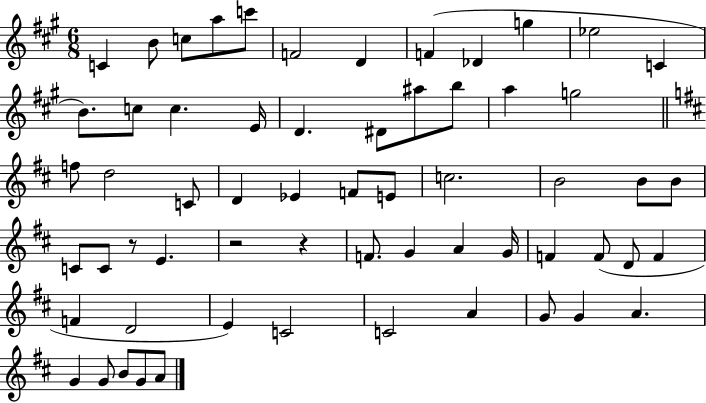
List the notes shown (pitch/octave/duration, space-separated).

C4/q B4/e C5/e A5/e C6/e F4/h D4/q F4/q Db4/q G5/q Eb5/h C4/q B4/e. C5/e C5/q. E4/s D4/q. D#4/e A#5/e B5/e A5/q G5/h F5/e D5/h C4/e D4/q Eb4/q F4/e E4/e C5/h. B4/h B4/e B4/e C4/e C4/e R/e E4/q. R/h R/q F4/e. G4/q A4/q G4/s F4/q F4/e D4/e F4/q F4/q D4/h E4/q C4/h C4/h A4/q G4/e G4/q A4/q. G4/q G4/e B4/e G4/e A4/e